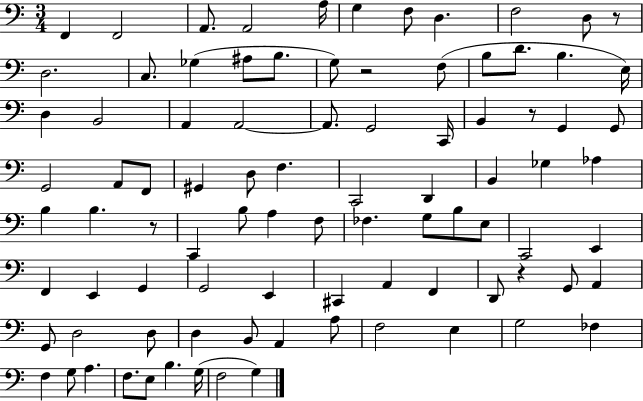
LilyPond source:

{
  \clef bass
  \numericTimeSignature
  \time 3/4
  \key c \major
  f,4 f,2 | a,8. a,2 a16 | g4 f8 d4. | f2 d8 r8 | \break d2. | c8. ges4( ais8 b8. | g8) r2 f8( | b8 d'8. b4. e16) | \break d4 b,2 | a,4 a,2~ | a,8. g,2 c,16 | b,4 r8 g,4 g,8 | \break g,2 a,8 f,8 | gis,4 d8 f4. | c,2 d,4 | b,4 ges4 aes4 | \break b4 b4. r8 | c,4 b8 a4 f8 | fes4. g8 b8 e8 | c,2 e,4 | \break f,4 e,4 g,4 | g,2 e,4 | cis,4 a,4 f,4 | d,8 r4 g,8 a,4 | \break g,8 d2 d8 | d4 b,8 a,4 a8 | f2 e4 | g2 fes4 | \break f4 g8 a4. | f8. e8 b4. g16( | f2 g4) | \bar "|."
}